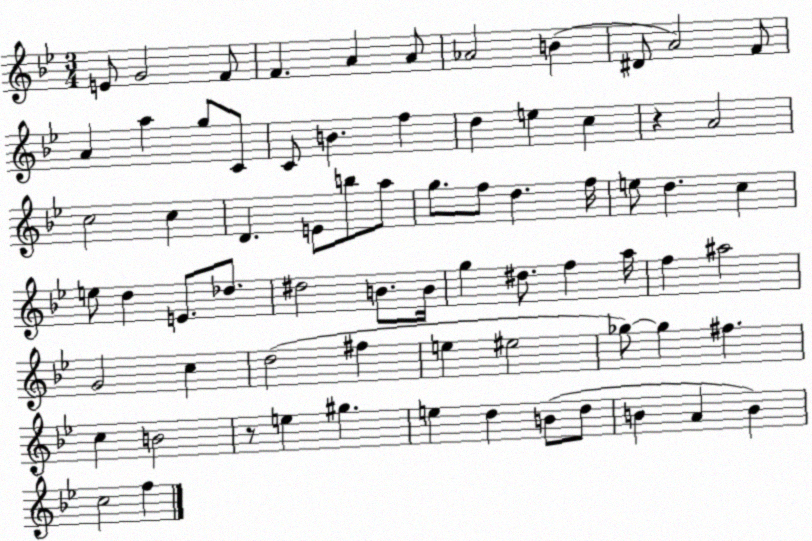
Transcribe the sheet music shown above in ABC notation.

X:1
T:
M:3/4
L:1/8
K:Bb
=E G4 F | F3 A2 A | _A4 (=B2 | ^D A4) F |
A2 a2 g C | C =B3 f2 | d2 =e2 c2 | z2 A4 |
c4 c2 | D3 =E =b a | g3/2 f d3 f/2 | =e d3 c2 |
=e d2 =E3/2 _d3/2 | ^d4 =B3/2 =B/2 | g2 ^d3/2 f2 a/2 | f2 ^a4 |
G4 c2 | (d4 ^f2 | =e2 ^e4 | _g-) _g2 ^f3 |
c2 =B4 | z =e2 ^g3 | =e2 d2 (=B d | =B2 A2 =B2) |
c4 f2 |]